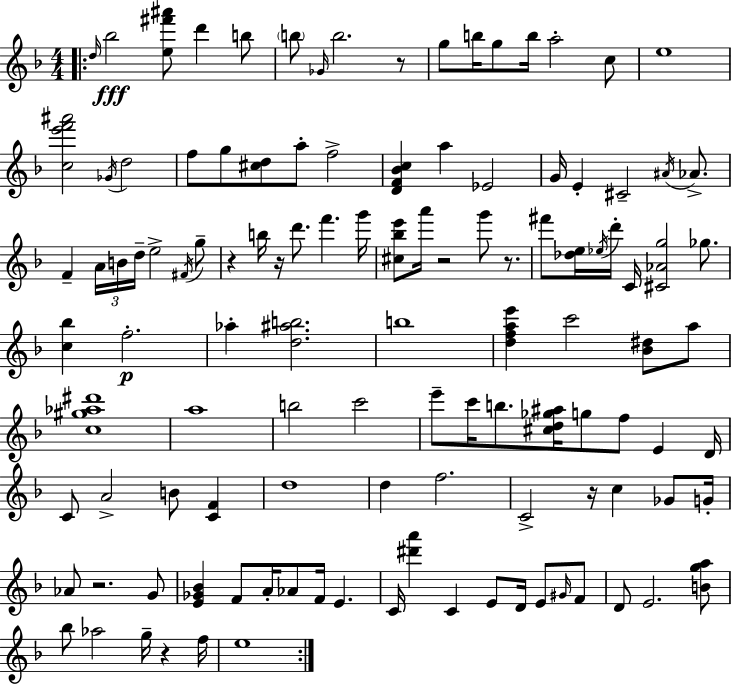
{
  \clef treble
  \numericTimeSignature
  \time 4/4
  \key f \major
  \repeat volta 2 { \bar ".|:" \grace { d''16 }\fff bes''2 <e'' fis''' ais'''>8 d'''4 b''8 | \parenthesize b''8 \grace { ges'16 } b''2. r8 | g''8 b''16 g''8 b''16 a''2-. c''8 | e''1 | \break <c'' e''' f''' ais'''>2 \acciaccatura { ges'16 } d''2 | f''8 g''8 <cis'' d''>8 a''8-. f''2-> | <d' f' bes' c''>4 a''4 ees'2 | g'16 e'4-. cis'2-- \acciaccatura { ais'16 } aes'8.-> | \break f'4-- \tuplet 3/2 { a'16 b'16 d''16-- } e''2-> \acciaccatura { fis'16 } g''8-- | r4 b''16 r16 d'''8. f'''4. g'''16 | <cis'' bes'' e'''>8 a'''16 r2 g'''8 r8. | fis'''8 <des'' e''>16 \acciaccatura { ees''16 } d'''16-. c'16 <cis' aes' g''>2 ges''8. | \break <c'' bes''>4 f''2.-.\p | aes''4-. <d'' ais'' b''>2. | b''1 | <d'' f'' a'' e'''>4 c'''2 <bes' dis''>8 a''8 | \break <c'' gis'' aes'' dis'''>1 | a''1 | b''2 c'''2 | e'''8-- c'''16 b''8. <cis'' d'' ges'' ais''>16 g''8 f''8 e'4 d'16 | \break c'8 a'2-> b'8 <c' f'>4 | d''1 | d''4 f''2. | c'2-> r16 c''4 ges'8 g'16-. | \break aes'8 r2. g'8 | <e' ges' bes'>4 f'8 a'16-. aes'8 f'16 e'4. | c'16 <dis''' a'''>4 c'4 e'8 d'16 e'8 \grace { gis'16 } f'8 | d'8 e'2. <b' g'' a''>8 | \break bes''8 aes''2 g''16-- r4 f''16 | e''1 | }
}